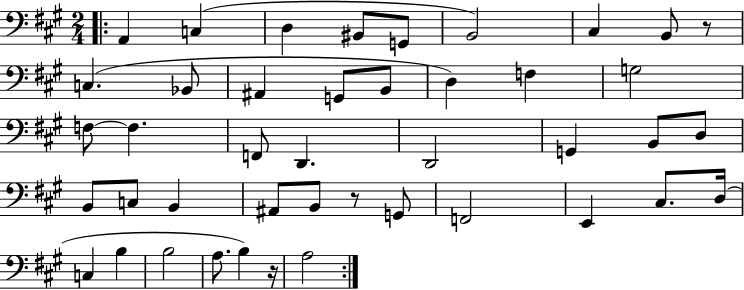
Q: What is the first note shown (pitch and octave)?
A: A2